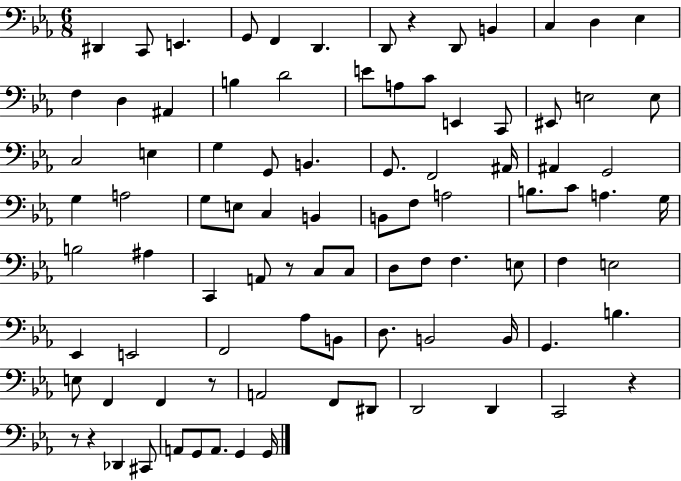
X:1
T:
M:6/8
L:1/8
K:Eb clef=bass
^D,,2 C,, =E,,3 | G,, F,,2 D,,3 | D,, z2 D,, =B,,2 | C,2 D,2 E,2 |
F,2 D,2 ^A,,2 | =B,2 D4 | =E =A, C =E,,2 C,, | ^E,, =E,4 =E, |
C,4 =E,2 | G,2 G,, =B,,3 | G,,3/2 F,,4 ^A,,/2 | ^A,,2 G,,4 |
G,2 =A,4 | G, =E, C,2 =B,,2 | =B,, F, =A,4 | =B,3/2 C =A,3 G,/2 |
=B,4 ^A,2 | C,,2 =A,, z C, C, | D, F, F,3 =E, | F,2 =E,4 |
E,,2 =E,,4 | F,,4 A, =B,, | D,3/2 =B,,4 =B,,/2 | G,,3 =B,3 |
=E, F,,2 F,,2 z | =A,,4 F,, ^D,, | D,,4 D,,2 | C,,4 z2 |
z z2 _D,,2 ^C,, | =A,, G,, =A,,3/2 G,,2 G,,/2 |]